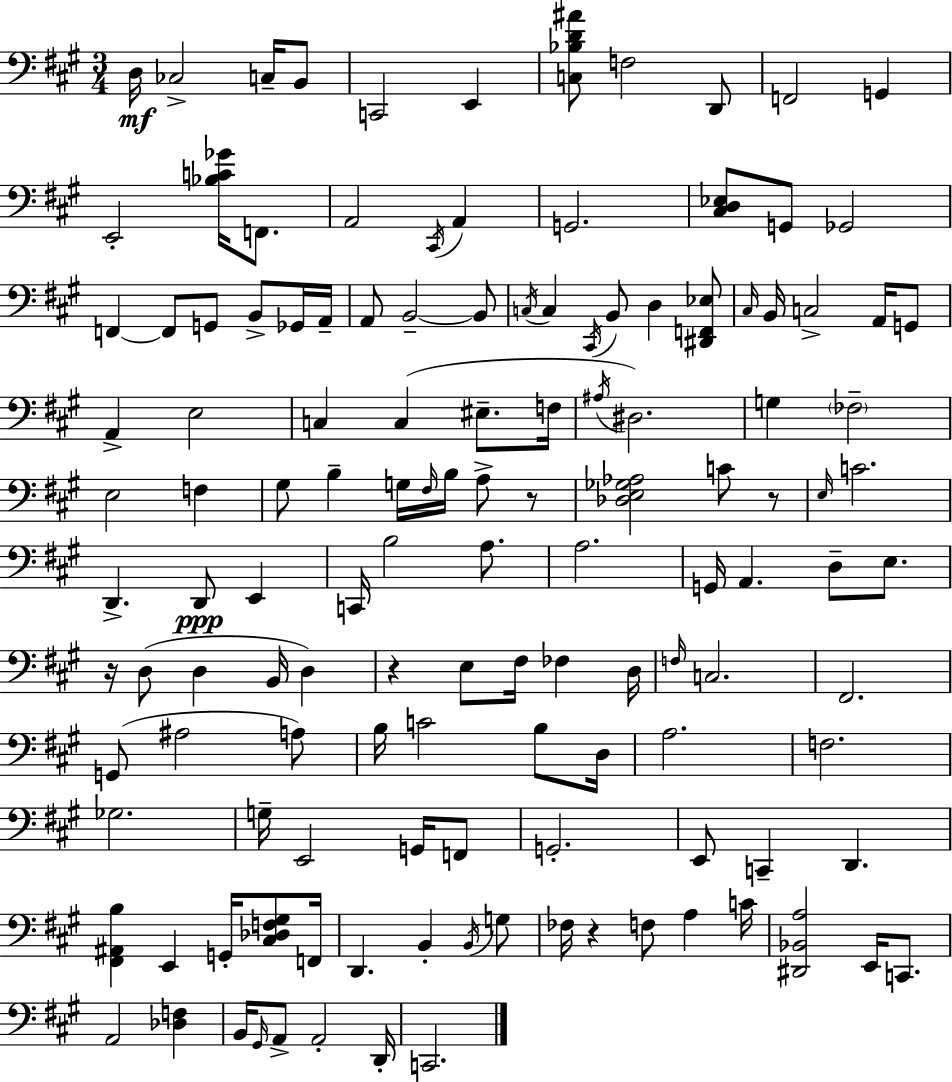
X:1
T:
M:3/4
L:1/8
K:A clef=bass
!mf!D,/2 !accent!_C,4 !tenuto!=C,/2 B,, | =C,,4 E,,2 | [=C,_B,D^A] =F,4 D,, | =F,,4 =G,,2 |
.E,,4 [_B,=C_G]/2 =F,,3/2 | A,,4 {/C,,/2} A,,2 | =G,,6 | [C,D,_E,] =G,, _G,,4 |
=F,,2- =F,, =G,, !accent!B,, _G,,/2 !tenuto!A,,/2 | A,, !tenuto!B,,4- B,, | {/=C,/2} =C,2 {/^C,,/2} B,, D,2 [^D,,=F,,_E,] | {C,/2} B,,/2 !accent!=C,4 A,,/2 =G,, |
!accent!A,,2 E,4 | =C,2 (=C,2 !tenuto!^E,3/2 =F,/2 | {/^A,/2} ^D,6) | =G,2 !tenuto!_F,4 |
E,4 =F,2 | G, !tenuto!B,2 =G,/2 {F,/2} B,/2 !accent!A, z | [_D,E,_G,_A,]4 =C z | {E,/2} =C6 |
!accent!D,,3 !ppp!D,, E,,2 | =C,,/2 B,4 A,3/2 | A,6 | =G,,/2 A,,3 !tenuto!D, E,3/2 |
z/2 (D, D,2 B,,/2 D,2) | z2 E, F,/2 _F,2 D,/2 | {=F,/2} =C,6 | F,,6 |
(=G,, ^A,4 =A,) | B,/2 =C4 B, D,/2 | A,6 | =F,6 |
_G,6 | !tenuto!=G,/2 E,,4 =G,,/2 =F,, | .=G,,6 | E,, !tenuto!=C,,2 D,,3 |
[F,,^A,,B,]2 E,,2 .=G,,/2 [C,_D,=F,^G,] =F,,/2 | D,,3 .B,,2 {/B,,/2} =G, | _F,/2 z2 =F, A,2 =C/2 | [^D,,_B,,A,]4 E,,/2 =C,,3/2 |
A,,4 [_D,=F,]2 | B,,/2 {G,,/2} !accent!A,, .A,,4 .D,,/2 | =C,,6 |]